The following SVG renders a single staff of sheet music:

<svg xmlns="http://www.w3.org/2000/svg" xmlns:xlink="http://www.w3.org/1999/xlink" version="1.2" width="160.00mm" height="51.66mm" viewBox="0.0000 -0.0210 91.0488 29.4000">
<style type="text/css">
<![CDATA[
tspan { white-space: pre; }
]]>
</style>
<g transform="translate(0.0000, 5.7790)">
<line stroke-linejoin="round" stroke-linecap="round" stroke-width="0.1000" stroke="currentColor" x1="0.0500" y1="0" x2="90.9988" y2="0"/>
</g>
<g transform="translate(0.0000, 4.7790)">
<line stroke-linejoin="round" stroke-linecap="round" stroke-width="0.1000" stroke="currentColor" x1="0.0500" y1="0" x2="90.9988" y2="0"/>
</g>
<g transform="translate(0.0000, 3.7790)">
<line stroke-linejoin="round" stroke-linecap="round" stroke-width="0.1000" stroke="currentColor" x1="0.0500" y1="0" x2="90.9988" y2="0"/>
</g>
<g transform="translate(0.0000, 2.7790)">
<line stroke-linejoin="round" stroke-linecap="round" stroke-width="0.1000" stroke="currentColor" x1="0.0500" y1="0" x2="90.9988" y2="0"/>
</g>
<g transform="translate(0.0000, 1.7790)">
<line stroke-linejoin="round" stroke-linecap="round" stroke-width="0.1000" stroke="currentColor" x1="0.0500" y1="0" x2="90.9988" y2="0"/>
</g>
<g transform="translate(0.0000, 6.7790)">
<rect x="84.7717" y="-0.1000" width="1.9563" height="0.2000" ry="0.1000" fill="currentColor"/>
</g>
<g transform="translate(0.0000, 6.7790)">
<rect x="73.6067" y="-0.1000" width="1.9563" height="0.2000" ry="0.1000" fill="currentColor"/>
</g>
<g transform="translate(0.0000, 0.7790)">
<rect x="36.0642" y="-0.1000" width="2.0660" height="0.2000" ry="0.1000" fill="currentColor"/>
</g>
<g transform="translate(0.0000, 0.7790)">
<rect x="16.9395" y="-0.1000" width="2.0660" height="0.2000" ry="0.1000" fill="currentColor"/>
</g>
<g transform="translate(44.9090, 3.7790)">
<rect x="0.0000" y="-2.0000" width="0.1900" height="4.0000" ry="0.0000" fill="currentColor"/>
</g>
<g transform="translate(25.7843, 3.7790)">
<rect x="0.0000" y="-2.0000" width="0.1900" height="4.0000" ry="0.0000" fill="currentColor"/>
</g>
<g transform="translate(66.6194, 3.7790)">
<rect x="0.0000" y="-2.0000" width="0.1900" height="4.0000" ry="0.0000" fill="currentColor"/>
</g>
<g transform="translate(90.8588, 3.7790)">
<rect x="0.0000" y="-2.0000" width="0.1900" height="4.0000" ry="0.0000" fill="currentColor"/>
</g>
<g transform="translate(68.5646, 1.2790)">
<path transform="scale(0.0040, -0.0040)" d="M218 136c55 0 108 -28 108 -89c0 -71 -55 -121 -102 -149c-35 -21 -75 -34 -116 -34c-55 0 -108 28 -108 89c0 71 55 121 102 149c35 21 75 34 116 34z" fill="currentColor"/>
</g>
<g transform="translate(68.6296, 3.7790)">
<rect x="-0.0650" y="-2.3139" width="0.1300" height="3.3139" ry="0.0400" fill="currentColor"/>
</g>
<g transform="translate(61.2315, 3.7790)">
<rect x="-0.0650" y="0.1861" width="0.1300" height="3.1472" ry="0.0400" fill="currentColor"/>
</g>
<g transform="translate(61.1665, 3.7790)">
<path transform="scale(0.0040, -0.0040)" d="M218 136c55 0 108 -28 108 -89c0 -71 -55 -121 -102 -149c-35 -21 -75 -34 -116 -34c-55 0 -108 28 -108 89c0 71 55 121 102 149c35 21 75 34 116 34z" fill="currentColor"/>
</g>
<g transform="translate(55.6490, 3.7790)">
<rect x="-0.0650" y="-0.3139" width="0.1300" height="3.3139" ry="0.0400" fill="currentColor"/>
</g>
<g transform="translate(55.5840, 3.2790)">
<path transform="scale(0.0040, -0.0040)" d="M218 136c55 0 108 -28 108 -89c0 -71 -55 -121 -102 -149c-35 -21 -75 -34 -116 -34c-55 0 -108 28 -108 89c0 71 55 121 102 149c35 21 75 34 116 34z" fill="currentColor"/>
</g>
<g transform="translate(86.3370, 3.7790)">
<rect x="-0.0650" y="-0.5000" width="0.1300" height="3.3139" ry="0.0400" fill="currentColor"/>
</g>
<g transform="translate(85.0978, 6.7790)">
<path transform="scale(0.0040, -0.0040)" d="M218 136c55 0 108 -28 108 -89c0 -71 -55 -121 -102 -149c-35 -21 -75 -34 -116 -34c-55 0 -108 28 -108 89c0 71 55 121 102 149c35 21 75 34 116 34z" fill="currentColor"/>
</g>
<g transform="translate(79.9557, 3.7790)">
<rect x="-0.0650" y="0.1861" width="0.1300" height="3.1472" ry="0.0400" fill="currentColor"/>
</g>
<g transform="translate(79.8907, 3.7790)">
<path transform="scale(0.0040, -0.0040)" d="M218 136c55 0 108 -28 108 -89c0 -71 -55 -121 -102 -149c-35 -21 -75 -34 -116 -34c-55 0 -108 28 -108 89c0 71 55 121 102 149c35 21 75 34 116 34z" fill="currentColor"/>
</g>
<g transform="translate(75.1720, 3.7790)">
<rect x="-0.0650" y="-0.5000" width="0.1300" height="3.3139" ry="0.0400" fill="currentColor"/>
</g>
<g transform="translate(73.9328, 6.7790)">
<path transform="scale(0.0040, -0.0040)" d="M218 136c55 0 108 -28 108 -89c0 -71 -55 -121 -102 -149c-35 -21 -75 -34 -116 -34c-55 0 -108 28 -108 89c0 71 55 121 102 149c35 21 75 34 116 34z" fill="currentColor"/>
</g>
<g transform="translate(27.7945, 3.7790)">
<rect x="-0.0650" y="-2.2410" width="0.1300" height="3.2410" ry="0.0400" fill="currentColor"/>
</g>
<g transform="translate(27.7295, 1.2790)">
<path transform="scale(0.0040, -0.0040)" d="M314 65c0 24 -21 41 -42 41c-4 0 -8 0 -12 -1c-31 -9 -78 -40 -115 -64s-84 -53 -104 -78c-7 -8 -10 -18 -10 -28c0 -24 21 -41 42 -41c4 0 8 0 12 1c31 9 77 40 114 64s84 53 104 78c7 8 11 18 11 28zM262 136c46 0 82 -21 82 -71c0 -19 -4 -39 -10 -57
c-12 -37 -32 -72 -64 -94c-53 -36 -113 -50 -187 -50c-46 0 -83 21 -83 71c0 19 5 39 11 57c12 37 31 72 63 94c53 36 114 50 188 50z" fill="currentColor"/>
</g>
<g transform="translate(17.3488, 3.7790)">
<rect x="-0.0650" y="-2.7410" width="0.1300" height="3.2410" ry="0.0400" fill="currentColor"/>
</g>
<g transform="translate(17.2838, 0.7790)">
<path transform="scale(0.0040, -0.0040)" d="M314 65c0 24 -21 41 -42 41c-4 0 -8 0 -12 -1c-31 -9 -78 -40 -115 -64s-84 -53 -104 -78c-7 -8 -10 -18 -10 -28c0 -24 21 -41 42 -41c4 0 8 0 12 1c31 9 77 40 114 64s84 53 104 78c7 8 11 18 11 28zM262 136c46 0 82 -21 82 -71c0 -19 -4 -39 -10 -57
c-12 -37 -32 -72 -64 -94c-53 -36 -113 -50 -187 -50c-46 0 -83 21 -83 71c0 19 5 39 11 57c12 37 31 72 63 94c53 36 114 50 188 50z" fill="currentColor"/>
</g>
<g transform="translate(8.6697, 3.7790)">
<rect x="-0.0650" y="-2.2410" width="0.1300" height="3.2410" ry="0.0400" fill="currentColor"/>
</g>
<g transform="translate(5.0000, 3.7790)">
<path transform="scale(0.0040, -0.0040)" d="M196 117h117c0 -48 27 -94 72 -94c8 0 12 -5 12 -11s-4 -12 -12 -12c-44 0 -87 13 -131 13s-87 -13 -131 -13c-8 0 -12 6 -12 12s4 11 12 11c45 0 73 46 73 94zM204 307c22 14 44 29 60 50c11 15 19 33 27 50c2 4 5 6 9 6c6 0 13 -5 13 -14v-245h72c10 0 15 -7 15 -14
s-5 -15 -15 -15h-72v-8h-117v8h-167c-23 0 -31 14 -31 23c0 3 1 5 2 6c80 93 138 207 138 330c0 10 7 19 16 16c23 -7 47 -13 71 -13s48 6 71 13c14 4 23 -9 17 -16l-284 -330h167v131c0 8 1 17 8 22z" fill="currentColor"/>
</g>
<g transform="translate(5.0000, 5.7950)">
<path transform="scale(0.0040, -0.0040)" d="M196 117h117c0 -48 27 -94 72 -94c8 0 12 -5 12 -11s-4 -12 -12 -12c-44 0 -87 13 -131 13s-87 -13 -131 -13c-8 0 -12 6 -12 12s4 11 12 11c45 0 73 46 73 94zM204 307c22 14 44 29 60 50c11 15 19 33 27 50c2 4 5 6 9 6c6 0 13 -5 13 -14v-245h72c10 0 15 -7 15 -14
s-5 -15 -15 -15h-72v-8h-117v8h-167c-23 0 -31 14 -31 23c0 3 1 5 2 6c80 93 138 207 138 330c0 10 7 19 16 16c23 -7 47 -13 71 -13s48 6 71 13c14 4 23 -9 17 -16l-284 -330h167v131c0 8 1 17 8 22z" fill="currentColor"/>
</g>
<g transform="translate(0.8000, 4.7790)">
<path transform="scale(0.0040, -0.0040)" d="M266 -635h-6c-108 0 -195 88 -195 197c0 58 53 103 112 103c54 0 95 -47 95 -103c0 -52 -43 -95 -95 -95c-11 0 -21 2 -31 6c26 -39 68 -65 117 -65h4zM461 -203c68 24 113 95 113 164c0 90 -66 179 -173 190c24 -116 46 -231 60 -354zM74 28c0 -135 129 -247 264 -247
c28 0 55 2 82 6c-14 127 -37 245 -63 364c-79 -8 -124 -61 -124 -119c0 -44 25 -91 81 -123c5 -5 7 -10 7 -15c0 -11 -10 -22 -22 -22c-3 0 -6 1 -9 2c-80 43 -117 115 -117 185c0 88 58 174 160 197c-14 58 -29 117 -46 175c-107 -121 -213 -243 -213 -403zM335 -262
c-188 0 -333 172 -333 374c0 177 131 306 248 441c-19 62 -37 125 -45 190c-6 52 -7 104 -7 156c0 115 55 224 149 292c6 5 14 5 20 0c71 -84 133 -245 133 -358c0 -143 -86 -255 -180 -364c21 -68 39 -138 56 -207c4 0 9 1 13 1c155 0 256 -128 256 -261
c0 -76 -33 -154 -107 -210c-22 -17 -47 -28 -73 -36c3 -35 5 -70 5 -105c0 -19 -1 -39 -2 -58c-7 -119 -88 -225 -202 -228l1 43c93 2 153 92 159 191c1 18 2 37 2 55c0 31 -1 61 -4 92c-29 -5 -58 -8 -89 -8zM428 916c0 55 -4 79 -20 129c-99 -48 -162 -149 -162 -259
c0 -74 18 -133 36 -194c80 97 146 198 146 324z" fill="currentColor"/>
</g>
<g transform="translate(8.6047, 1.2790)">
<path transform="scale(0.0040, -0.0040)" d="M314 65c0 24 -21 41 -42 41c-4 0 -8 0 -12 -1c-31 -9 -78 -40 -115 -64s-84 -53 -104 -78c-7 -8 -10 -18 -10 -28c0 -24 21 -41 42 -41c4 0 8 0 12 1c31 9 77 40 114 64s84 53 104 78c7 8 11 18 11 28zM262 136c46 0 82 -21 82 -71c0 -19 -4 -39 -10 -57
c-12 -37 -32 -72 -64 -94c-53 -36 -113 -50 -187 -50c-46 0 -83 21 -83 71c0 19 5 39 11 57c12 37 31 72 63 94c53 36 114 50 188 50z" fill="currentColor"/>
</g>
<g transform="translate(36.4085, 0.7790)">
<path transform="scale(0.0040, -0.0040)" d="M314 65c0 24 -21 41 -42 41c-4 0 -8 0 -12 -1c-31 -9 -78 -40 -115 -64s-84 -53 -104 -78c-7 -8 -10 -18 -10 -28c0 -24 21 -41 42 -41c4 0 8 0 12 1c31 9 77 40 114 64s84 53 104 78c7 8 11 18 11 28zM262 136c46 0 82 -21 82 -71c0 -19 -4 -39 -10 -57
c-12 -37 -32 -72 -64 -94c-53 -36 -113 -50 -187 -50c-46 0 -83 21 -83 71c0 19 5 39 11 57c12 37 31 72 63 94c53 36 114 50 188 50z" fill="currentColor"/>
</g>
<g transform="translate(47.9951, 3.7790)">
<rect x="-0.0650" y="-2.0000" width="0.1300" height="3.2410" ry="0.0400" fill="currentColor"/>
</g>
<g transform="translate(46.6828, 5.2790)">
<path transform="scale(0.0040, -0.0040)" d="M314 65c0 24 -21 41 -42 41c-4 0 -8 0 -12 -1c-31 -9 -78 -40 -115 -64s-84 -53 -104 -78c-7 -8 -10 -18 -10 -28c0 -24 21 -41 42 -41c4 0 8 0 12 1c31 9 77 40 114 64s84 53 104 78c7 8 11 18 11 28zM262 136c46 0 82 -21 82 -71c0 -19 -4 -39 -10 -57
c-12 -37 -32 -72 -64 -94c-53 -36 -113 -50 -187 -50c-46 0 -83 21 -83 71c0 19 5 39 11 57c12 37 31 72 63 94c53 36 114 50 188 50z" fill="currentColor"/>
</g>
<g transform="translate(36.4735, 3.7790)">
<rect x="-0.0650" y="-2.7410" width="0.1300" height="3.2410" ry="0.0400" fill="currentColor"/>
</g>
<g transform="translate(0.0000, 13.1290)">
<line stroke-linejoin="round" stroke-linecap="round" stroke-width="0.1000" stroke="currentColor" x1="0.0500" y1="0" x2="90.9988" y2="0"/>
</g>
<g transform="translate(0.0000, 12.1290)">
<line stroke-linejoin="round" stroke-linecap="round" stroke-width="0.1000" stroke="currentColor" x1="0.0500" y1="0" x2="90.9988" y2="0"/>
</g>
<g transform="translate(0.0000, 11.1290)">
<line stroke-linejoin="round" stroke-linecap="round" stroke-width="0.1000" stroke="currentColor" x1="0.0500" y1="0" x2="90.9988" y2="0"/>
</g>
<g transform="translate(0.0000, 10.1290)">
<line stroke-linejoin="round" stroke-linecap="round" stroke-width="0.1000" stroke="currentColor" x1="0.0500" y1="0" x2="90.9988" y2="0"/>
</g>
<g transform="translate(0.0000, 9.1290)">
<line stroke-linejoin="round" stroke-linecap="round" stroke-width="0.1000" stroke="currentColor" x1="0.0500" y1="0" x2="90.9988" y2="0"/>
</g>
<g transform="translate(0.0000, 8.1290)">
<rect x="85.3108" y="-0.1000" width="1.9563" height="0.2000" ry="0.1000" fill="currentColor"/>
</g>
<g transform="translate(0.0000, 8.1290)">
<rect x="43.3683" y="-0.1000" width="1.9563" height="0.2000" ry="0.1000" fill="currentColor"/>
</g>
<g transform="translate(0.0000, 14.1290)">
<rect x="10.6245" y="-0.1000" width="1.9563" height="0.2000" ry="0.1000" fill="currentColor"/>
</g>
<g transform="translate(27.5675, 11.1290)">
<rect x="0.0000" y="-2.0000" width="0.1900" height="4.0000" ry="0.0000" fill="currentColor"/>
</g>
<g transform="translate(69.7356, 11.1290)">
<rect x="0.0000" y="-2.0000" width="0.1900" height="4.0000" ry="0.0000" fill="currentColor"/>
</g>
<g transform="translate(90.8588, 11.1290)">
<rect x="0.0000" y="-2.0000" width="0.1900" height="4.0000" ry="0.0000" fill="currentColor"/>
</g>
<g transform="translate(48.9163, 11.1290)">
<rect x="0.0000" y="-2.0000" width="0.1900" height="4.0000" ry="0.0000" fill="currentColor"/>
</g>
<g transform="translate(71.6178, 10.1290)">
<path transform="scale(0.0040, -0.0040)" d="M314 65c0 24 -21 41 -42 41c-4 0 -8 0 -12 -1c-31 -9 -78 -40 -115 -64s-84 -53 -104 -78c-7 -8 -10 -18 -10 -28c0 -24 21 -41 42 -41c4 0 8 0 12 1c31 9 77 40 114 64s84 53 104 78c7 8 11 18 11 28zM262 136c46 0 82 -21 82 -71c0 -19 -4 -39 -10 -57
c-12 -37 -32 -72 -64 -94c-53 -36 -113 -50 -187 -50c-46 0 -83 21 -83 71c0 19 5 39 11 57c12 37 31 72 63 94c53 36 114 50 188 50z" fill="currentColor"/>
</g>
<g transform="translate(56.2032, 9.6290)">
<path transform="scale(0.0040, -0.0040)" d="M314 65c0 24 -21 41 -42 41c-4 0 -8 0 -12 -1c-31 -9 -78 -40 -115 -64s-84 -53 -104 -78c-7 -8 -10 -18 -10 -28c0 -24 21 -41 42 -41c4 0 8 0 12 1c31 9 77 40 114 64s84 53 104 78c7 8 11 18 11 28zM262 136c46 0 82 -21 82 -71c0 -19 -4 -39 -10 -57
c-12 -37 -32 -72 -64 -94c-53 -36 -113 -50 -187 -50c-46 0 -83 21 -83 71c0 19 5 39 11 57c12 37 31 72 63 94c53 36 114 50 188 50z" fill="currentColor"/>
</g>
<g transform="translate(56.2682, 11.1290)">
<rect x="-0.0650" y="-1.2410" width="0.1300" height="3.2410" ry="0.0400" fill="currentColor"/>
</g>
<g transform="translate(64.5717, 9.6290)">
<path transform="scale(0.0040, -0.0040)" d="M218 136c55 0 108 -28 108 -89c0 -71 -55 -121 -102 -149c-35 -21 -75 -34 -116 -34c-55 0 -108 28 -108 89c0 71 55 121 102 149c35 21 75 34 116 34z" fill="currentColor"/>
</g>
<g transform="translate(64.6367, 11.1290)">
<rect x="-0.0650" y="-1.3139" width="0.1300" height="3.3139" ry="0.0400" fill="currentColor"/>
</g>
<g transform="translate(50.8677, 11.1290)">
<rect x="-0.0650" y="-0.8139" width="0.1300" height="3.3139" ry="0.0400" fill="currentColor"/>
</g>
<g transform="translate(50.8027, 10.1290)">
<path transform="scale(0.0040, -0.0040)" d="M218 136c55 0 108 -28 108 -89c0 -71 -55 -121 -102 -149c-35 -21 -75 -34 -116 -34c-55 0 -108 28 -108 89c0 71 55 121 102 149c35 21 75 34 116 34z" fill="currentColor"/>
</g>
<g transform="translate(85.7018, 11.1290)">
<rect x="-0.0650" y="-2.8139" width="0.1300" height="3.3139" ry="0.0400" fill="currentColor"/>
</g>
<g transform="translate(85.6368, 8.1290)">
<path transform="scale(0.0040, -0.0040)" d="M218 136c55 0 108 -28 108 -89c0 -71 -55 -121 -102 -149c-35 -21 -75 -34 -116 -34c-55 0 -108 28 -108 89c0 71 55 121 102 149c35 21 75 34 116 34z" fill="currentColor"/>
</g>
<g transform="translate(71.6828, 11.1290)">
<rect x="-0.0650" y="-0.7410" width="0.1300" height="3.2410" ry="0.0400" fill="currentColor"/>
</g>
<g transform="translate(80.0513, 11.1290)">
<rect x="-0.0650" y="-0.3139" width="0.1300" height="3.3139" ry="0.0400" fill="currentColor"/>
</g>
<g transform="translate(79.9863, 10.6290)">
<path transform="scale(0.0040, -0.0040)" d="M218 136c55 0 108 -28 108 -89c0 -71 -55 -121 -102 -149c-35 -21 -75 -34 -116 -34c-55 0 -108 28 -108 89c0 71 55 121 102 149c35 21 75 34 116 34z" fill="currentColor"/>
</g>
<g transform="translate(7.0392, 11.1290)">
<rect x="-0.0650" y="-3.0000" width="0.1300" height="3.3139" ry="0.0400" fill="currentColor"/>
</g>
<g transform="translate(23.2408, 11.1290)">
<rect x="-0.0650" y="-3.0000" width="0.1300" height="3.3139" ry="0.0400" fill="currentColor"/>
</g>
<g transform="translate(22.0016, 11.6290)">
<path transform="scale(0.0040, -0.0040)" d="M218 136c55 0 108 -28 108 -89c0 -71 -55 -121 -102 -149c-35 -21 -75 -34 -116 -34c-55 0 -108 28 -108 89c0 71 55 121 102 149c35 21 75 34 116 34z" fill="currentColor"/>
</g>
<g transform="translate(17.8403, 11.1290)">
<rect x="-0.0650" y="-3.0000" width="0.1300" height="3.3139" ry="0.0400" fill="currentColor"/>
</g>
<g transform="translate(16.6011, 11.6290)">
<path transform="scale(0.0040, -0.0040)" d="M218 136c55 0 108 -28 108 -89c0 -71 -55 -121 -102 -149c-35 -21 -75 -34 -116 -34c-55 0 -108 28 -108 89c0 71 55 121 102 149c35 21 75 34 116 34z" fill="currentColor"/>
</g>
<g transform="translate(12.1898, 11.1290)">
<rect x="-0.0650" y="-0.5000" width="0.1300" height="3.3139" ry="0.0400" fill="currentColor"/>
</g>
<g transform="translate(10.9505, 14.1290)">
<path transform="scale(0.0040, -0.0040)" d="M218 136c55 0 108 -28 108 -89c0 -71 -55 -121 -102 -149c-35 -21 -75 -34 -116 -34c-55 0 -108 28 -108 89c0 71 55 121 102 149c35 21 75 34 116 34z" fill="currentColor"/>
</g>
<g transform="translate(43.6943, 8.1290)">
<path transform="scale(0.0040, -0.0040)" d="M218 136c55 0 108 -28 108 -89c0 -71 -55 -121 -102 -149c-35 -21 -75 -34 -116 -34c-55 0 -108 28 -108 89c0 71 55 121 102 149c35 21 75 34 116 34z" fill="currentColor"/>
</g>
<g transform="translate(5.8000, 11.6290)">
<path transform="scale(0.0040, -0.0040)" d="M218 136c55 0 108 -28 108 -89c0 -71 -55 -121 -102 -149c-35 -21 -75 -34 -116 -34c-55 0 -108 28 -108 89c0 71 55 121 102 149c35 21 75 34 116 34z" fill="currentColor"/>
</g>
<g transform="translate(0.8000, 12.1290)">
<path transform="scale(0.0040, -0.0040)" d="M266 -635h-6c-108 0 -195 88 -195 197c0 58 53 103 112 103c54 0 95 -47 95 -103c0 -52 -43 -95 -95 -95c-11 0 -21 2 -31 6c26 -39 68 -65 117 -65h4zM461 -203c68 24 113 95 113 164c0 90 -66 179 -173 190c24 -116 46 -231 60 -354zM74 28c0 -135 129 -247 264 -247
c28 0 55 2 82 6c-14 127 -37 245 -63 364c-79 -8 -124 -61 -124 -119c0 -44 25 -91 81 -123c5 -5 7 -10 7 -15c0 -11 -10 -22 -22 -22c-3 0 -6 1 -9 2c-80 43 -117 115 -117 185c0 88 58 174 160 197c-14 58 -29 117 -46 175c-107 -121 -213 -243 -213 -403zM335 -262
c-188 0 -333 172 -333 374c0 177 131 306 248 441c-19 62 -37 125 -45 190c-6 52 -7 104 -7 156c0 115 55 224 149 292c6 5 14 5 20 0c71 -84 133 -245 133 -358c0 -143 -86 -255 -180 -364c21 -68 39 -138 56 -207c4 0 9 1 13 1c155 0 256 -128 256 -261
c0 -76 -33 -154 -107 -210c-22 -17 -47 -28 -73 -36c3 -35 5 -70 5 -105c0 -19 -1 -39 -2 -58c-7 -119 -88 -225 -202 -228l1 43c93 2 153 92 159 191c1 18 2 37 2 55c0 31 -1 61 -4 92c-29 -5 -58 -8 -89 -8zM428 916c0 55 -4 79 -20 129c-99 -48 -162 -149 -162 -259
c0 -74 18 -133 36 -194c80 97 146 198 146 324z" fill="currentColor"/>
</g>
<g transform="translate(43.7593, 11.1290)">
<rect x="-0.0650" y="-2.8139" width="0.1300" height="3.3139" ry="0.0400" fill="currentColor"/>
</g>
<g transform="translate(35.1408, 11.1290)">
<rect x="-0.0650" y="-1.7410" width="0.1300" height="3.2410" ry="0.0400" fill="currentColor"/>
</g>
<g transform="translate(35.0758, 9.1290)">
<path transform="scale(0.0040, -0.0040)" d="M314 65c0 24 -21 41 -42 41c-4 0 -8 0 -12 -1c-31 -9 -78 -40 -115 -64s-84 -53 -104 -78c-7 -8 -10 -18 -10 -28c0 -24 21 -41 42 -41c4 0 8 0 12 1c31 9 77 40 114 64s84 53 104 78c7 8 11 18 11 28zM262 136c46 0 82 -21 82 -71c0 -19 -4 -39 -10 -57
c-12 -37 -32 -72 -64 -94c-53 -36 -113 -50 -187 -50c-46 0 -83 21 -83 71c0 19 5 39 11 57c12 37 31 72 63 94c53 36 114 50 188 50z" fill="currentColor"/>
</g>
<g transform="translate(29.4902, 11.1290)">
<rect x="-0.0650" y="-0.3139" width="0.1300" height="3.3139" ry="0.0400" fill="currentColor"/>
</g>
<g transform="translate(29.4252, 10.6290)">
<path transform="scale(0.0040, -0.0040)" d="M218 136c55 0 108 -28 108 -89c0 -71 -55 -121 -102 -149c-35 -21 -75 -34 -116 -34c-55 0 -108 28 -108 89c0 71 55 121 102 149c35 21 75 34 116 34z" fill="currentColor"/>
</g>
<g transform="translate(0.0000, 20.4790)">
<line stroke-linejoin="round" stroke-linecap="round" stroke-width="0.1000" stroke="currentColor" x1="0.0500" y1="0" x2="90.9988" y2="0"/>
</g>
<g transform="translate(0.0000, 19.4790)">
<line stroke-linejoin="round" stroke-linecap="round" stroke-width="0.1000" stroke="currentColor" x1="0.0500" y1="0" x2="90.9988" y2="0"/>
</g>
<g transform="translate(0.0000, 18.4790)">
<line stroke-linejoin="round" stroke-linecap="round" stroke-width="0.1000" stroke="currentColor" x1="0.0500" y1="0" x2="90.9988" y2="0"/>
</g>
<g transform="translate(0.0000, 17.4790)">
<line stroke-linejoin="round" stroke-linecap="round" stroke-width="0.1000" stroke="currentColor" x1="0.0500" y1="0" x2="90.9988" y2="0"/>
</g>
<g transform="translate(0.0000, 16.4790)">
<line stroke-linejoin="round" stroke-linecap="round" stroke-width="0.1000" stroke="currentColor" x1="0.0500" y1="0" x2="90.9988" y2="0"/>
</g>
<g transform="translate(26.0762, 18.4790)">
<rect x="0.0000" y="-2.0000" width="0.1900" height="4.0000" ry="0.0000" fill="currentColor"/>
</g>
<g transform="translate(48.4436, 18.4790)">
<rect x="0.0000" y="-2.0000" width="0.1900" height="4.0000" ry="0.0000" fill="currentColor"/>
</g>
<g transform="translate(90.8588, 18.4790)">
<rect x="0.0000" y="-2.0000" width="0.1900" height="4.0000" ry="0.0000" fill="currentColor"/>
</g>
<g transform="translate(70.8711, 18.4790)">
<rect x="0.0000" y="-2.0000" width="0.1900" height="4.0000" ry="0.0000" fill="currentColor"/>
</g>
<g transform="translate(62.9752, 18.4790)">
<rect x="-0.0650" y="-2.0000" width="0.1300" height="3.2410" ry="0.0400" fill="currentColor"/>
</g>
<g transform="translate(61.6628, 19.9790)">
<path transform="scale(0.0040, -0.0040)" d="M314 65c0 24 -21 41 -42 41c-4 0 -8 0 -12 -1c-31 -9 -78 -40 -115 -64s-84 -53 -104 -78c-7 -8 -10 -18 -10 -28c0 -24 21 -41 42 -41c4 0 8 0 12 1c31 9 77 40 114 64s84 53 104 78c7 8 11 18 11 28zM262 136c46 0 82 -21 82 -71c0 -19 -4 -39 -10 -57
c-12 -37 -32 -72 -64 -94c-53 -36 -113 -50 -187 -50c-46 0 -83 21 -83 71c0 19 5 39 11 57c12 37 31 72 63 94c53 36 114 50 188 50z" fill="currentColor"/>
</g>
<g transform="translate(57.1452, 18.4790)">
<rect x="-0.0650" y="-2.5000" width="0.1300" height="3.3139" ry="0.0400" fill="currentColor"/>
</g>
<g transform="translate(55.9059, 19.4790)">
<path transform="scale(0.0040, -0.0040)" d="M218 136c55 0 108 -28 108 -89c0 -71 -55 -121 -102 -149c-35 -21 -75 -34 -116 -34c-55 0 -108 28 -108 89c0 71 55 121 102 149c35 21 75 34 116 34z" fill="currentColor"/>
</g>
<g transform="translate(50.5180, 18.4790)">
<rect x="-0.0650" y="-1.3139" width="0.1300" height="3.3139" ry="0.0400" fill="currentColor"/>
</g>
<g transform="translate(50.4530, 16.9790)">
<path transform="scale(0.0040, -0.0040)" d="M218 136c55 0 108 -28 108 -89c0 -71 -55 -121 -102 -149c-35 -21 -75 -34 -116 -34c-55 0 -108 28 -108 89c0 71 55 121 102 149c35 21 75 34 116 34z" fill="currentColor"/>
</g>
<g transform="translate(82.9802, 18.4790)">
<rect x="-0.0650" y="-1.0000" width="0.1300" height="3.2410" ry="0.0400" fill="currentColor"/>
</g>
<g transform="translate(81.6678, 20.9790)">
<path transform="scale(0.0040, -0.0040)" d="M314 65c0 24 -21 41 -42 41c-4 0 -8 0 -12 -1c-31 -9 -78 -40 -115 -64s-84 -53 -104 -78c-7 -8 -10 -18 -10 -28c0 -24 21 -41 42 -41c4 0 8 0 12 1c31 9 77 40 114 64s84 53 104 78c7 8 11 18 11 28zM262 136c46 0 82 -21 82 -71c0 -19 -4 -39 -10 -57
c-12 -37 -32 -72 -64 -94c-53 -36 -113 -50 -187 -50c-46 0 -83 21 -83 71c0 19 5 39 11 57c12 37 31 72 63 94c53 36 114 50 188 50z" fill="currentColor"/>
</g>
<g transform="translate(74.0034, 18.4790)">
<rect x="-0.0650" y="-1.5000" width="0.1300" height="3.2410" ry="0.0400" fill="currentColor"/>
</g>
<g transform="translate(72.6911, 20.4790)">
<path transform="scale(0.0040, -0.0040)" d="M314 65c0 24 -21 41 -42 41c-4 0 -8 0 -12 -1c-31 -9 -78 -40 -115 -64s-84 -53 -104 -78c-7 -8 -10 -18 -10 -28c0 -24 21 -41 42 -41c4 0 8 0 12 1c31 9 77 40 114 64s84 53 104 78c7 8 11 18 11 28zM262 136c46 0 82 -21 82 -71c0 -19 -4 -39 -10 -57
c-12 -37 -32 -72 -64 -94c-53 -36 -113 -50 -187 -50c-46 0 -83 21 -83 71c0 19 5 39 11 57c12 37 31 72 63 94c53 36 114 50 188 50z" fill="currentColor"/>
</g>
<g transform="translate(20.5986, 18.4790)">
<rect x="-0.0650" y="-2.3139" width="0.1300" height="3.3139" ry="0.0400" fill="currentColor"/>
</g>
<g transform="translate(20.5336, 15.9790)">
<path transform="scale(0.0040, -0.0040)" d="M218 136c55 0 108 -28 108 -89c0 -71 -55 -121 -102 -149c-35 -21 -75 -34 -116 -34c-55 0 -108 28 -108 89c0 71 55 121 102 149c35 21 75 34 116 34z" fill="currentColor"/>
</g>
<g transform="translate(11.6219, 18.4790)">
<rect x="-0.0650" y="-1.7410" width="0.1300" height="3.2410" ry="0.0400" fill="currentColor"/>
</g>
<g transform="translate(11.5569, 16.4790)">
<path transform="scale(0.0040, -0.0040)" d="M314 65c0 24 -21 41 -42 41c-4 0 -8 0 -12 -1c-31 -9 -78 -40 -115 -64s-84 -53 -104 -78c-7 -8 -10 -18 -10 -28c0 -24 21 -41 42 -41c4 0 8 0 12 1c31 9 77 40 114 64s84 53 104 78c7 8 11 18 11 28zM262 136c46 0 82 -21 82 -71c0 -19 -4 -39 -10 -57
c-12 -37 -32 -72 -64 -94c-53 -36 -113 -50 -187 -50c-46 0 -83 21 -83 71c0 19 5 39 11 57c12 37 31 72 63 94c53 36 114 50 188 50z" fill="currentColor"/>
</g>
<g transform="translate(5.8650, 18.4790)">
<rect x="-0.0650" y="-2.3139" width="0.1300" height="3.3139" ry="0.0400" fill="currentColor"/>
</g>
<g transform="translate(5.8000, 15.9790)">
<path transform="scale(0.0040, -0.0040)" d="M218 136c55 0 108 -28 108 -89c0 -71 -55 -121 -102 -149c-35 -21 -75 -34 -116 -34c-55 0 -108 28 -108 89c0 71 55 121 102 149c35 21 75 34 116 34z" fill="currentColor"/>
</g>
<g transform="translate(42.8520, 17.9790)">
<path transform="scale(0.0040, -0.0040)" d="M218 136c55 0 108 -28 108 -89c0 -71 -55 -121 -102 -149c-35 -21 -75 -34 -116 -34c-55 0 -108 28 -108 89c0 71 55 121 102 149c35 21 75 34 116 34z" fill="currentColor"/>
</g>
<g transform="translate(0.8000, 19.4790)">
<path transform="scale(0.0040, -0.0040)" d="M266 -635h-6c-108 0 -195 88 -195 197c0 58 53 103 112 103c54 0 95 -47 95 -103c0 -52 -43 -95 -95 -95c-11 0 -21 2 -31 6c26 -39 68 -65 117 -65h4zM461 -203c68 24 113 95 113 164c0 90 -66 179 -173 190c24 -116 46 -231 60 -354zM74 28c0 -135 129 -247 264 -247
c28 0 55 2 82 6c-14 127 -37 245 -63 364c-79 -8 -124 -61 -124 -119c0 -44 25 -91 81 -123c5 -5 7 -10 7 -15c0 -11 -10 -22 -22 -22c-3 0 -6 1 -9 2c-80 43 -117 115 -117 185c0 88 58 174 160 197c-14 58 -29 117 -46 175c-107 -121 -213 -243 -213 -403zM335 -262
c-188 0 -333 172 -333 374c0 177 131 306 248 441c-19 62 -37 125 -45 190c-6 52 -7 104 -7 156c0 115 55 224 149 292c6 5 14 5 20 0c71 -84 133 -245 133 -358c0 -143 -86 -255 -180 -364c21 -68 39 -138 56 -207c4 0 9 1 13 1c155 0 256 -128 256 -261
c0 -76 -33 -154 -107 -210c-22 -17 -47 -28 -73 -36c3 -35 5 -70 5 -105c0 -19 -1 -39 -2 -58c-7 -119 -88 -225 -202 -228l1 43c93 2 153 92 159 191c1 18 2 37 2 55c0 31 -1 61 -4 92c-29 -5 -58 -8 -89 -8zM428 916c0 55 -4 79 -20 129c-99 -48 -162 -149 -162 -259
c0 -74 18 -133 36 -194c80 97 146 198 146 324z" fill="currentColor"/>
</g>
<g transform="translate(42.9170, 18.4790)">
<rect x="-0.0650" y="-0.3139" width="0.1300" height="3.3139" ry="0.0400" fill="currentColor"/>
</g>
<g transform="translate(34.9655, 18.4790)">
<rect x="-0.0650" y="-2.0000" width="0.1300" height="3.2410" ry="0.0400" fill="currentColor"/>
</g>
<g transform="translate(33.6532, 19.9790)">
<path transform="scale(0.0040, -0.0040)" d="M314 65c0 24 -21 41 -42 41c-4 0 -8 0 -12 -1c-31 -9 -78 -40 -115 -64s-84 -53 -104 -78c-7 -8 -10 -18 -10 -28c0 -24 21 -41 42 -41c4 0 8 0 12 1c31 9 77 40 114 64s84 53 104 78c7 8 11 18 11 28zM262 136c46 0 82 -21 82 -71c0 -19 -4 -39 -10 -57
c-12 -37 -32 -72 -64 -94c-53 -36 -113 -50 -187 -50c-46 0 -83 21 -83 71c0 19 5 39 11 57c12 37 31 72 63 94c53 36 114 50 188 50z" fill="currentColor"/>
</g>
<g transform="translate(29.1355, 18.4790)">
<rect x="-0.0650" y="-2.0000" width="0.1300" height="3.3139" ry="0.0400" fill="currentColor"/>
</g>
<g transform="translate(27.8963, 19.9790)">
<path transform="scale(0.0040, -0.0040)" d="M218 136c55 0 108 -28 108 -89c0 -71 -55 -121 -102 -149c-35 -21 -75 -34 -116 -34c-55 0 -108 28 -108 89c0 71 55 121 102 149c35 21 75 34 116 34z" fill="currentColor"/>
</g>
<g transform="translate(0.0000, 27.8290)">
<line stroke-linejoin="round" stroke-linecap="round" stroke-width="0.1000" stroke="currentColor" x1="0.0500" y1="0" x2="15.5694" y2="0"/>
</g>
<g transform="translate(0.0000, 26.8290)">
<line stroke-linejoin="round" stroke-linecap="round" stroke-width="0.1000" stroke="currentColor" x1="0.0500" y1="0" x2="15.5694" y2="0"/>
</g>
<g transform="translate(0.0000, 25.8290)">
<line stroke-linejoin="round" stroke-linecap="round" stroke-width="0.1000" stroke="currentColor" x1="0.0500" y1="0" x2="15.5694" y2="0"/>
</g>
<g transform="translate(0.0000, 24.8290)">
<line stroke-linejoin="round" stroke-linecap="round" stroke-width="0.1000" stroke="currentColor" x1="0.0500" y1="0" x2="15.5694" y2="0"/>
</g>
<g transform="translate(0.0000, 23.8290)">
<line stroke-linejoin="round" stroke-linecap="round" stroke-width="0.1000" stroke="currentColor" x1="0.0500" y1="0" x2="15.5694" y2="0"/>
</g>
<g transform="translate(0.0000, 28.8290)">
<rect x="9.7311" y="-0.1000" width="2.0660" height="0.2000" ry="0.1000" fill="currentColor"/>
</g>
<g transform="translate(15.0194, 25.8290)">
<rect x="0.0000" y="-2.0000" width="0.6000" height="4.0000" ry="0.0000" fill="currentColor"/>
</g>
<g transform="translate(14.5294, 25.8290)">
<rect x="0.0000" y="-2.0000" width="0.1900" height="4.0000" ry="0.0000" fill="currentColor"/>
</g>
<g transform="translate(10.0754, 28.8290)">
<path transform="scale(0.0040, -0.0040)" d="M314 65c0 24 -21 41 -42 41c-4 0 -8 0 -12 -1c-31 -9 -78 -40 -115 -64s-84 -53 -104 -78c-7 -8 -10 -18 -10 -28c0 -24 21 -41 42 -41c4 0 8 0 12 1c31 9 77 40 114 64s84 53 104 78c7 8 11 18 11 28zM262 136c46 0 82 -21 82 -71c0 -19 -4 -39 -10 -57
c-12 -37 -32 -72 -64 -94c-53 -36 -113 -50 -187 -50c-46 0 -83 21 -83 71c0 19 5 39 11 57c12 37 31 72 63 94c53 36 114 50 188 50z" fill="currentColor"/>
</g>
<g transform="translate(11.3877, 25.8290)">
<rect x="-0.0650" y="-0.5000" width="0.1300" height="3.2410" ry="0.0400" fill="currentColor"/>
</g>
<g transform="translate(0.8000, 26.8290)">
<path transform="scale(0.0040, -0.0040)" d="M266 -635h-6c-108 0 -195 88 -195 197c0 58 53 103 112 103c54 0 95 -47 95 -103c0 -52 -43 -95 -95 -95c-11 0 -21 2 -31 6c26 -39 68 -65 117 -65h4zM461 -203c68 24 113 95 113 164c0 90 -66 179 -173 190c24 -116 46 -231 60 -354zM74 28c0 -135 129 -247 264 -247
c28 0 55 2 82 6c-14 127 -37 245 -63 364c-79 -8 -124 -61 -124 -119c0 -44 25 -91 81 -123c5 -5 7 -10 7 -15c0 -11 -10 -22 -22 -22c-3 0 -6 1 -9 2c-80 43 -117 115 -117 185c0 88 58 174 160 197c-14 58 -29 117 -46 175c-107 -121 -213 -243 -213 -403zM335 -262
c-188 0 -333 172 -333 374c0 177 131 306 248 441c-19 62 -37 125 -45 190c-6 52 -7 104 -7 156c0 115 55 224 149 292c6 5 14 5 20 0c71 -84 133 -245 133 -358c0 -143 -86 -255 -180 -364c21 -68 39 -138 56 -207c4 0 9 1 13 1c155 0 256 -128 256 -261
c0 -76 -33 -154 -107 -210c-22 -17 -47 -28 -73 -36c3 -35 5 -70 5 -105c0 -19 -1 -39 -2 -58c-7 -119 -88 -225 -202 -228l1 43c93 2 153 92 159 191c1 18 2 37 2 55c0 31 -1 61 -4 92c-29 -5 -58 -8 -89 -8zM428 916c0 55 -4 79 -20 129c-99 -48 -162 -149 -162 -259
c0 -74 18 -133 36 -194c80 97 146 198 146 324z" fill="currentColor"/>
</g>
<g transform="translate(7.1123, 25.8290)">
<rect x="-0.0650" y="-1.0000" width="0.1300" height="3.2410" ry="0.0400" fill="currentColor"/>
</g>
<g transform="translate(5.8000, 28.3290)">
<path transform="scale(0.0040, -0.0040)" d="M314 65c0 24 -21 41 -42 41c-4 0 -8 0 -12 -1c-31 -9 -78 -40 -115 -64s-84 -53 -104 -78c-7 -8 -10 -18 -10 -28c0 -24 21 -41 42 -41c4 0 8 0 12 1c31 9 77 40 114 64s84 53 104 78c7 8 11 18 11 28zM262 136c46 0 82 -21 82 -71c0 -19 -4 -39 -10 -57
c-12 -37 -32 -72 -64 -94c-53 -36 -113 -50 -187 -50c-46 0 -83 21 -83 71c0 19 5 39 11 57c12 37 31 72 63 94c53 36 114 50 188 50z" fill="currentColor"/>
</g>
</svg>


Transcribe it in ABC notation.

X:1
T:
M:4/4
L:1/8
K:C
g4 a4 | g4 a4 | F4 c2 B2 | g2 C2 B2 C2 |
A2 C2 A2 A2 | c2 f4 a2 | d2 e4 e2 | d4 c2 a2 |
g2 f4 g2 | F2 F4 c2 | e2 G2 F4 | E4 D4 |
D4 C4 |]